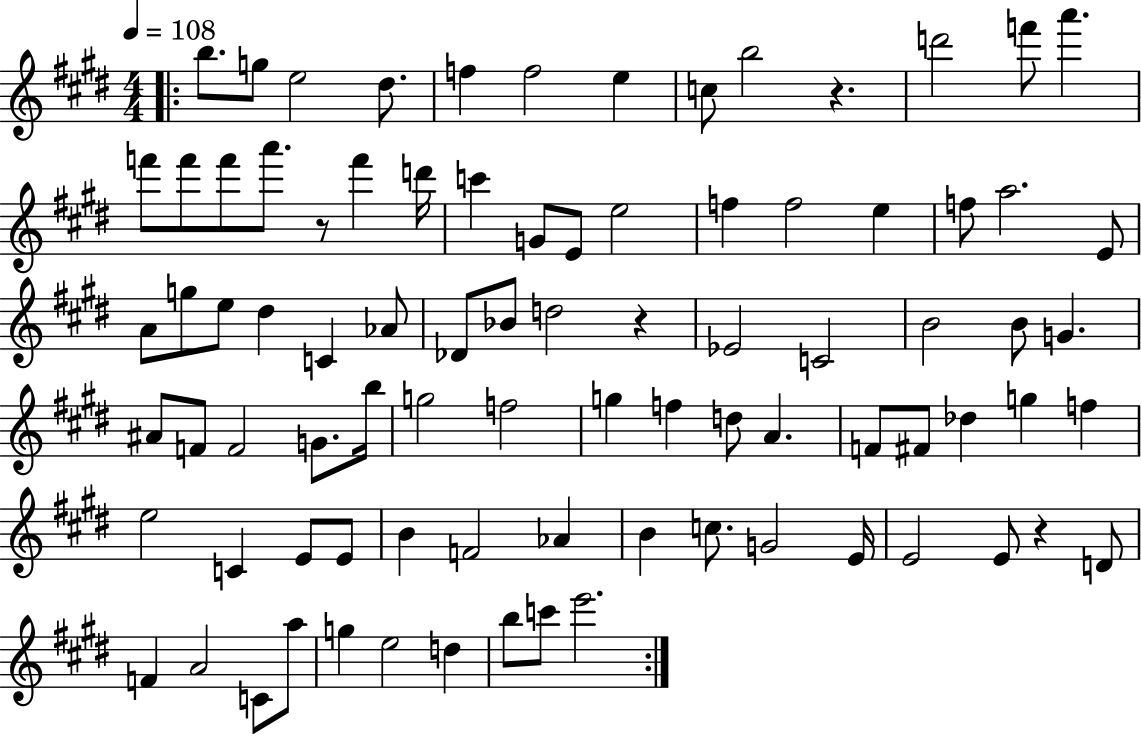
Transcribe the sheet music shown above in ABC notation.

X:1
T:
M:4/4
L:1/8
Q:1/4=108
K:E
|: b3/2 =g e4 d3/2 | =f2 =f4 e2 | =c b4 z3 | =d'4 =f' a'3 |
=f' =f' =f' a'3/2 z =f'2 =d'/2 | =c'2 =G E e4 | =f2 =f4 e2 | =f a6 E |
A =g e d2 =C2 _A | _D _B =d4 z2 | _E4 =C4 | B4 B =G3 |
^A =F =F4 =G3/2 b/2 | =g4 =f4 | =g2 =f2 =d A3 | =F ^F _d2 =g2 =f2 |
e4 =C2 E E | B2 =F4 _A2 | B2 =c3/2 =G4 E/2 | E4 E z2 =D |
=F2 A4 =C a | =g2 e4 =d2 | b =c' e'6 :|